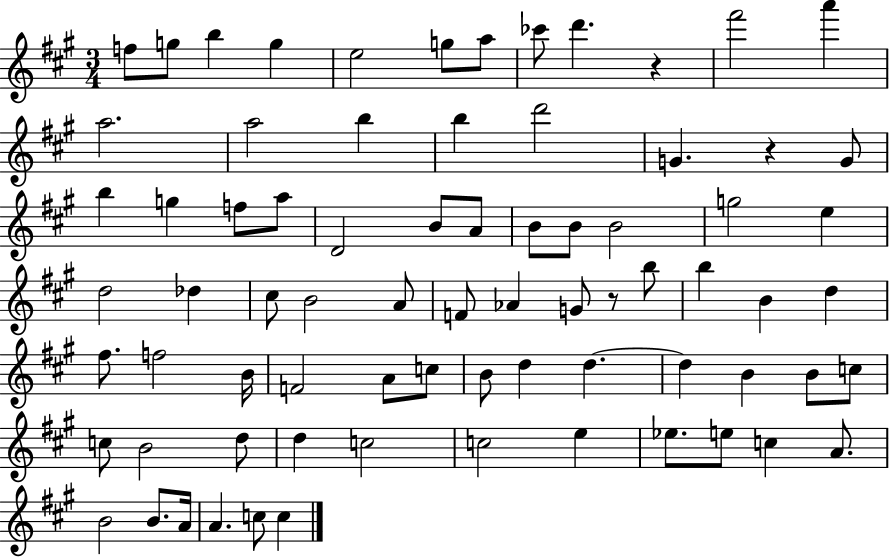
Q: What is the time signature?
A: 3/4